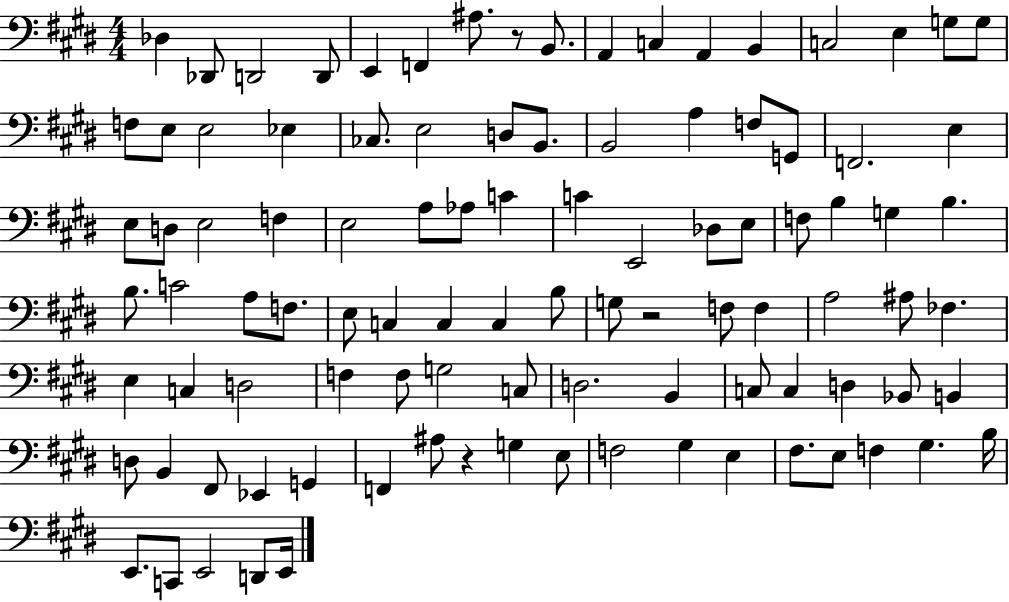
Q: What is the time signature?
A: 4/4